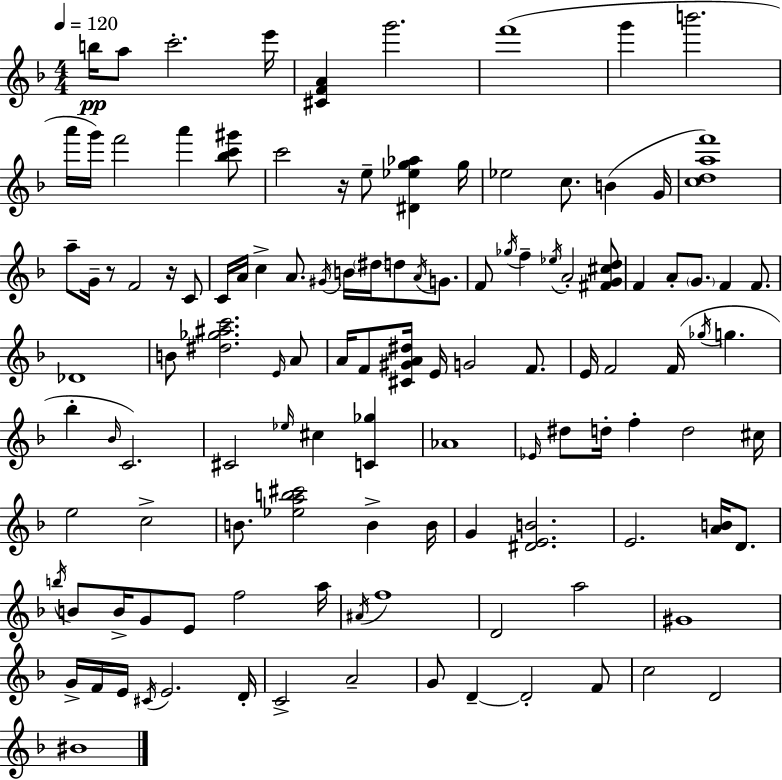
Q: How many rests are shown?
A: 3